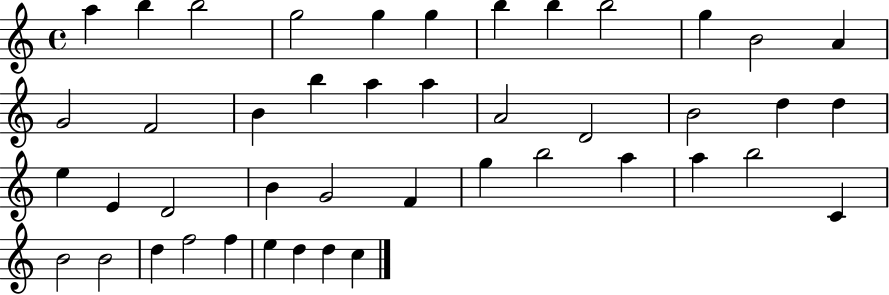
{
  \clef treble
  \time 4/4
  \defaultTimeSignature
  \key c \major
  a''4 b''4 b''2 | g''2 g''4 g''4 | b''4 b''4 b''2 | g''4 b'2 a'4 | \break g'2 f'2 | b'4 b''4 a''4 a''4 | a'2 d'2 | b'2 d''4 d''4 | \break e''4 e'4 d'2 | b'4 g'2 f'4 | g''4 b''2 a''4 | a''4 b''2 c'4 | \break b'2 b'2 | d''4 f''2 f''4 | e''4 d''4 d''4 c''4 | \bar "|."
}